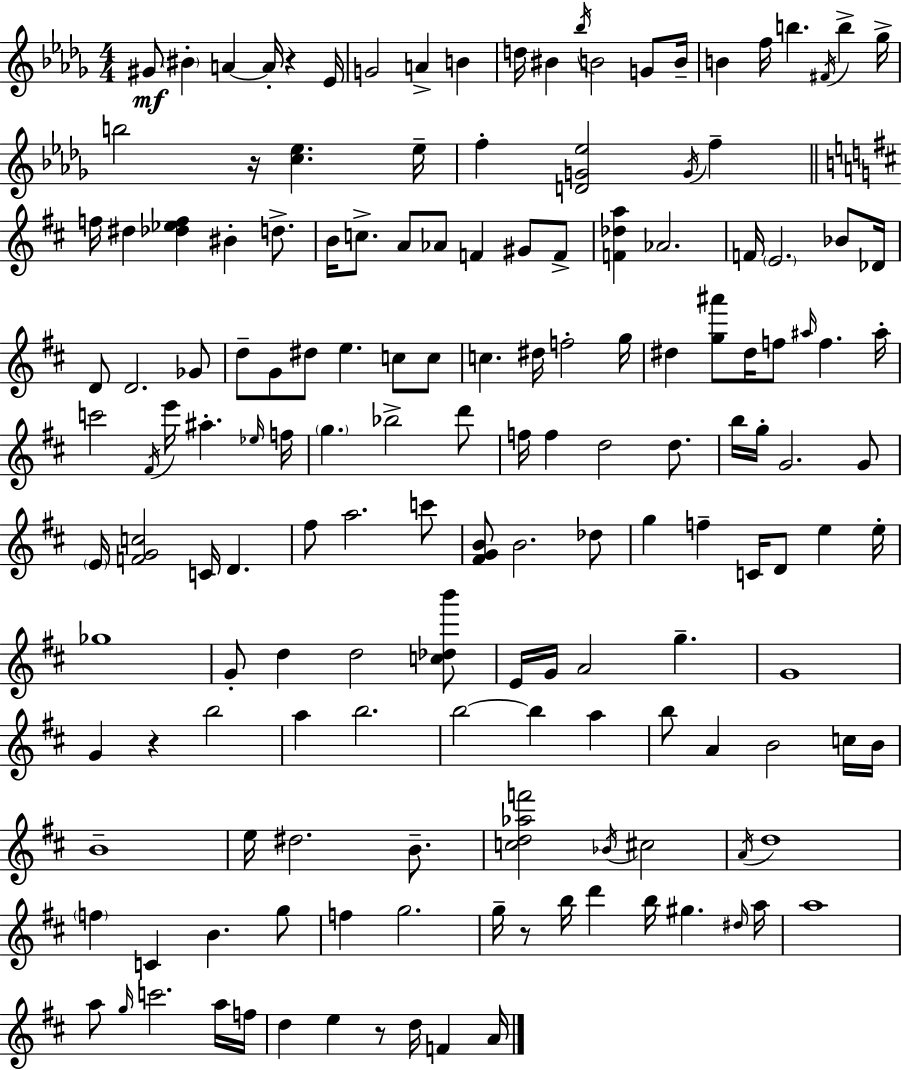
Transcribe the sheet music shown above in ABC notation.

X:1
T:
M:4/4
L:1/8
K:Bbm
!mf!^G .^B2 =A2- .=A/2 z2 E/2 | =G4 !accent!=A2 =B2 | =d/2 ^B2 {/_b/2} =B4 =G !tenuto!=B/2 | =B2 f/2 =b3 {/^F/2} !accent!=b2 !accent!g/2 |
=b4 z/2 [ce]3 !tenuto!e/2 | .f2 [=D=Ge]4 {/=G/2} !tenuto!f2 ||
K:D
=f/2 ^d2 [_d_e=f]2 .^B2 !accent!=d3/2 | B/2 !accent!=c3/2 A _A =F2 ^G !accent!=F | [=F_da]2 _A6 | =F/2 E6 _B _D/2 |
D D6 _G | !tenuto!d G ^d e3 =c =c | =c3 ^d/2 .=f4 g/2 | ^d2 [g^a'] ^d/2 =f {^a/2} =f3 .^a/2 |
=c'4 {/F/2} e'/2 .^a3 {_e/2} =f/2 | g3 !accent!_b4 d' | =f/2 =f2 d4 d3/2 | b/2 .g/2 G6 G |
E/2 [=FG=c]4 =C/2 D3 | f a6 =c' | [FGB] B6 _d | g2 !tenuto!=f2 =C/2 D e2 .e/2 |
_g8 | .G d2 d4 [=c_db'] | E/2 G/2 A4 !tenuto!g3 | G8 |
G2 z2 b4 | a2 b6 | b4- b2 a2 | b A2 B4 =c/2 B/2 |
!tenuto!B8 | e/2 ^d6 !tenuto!B3/2 | [=cd_a=f']4 {/_B/2} ^c4 | {/A/2} d8 |
=f2 =C2 B3 g | =f2 g6 | !tenuto!g/2 z b/2 d'2 b/2 ^g3 {^d/2} a/2 | a8 |
a {g/2} =c'6 a/2 =f/2 | d2 e2 z d/2 =F2 A/2 |]